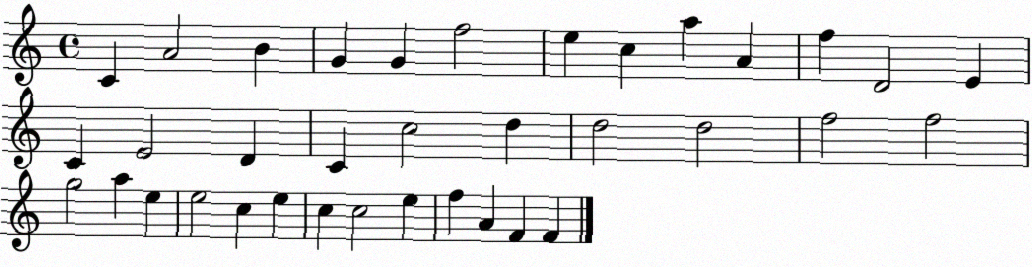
X:1
T:
M:C
L:1/8
K:C
C2 A4 B2 | G2 G2 f4 | e2 c2 a2 A2 | f2 D4 E2 |
C2 E4 D2 | C2 c4 d2 | d4 d4 | f4 f4 |
g4 a2 e2 | e4 c2 e2 | c2 c4 e2 | f2 A2 F2 F2 |]